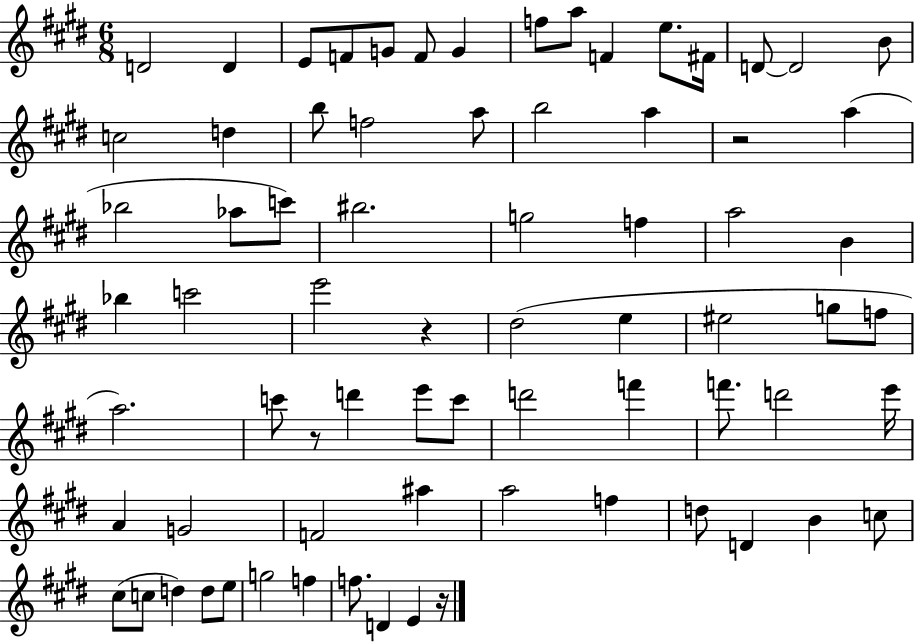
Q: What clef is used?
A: treble